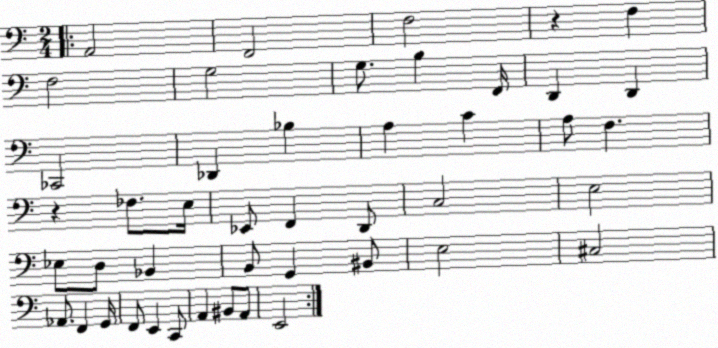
X:1
T:
M:2/4
L:1/8
K:C clef=bass
|: A,,4 | F,,4 | F,4 | z2 F,2 |
F,4 | G,4 | G,3/2 B,2 F,,/2 | D,,2 D,,2 |
_C,,4 | _D,,2 _B,2 | A,2 C2 | A, F,3 |
z2 _F,3/2 E,/2 | _E,, F,,2 D,, | C,4 | E,4 |
_E, D, _B,,2 | B,, G,,2 ^B,, | E,4 | ^C,4 |
_A,,3/2 F,,2 G,,/2 | F,, E,,2 C,, | A,,2 ^B,, A,, | E,,4 :|